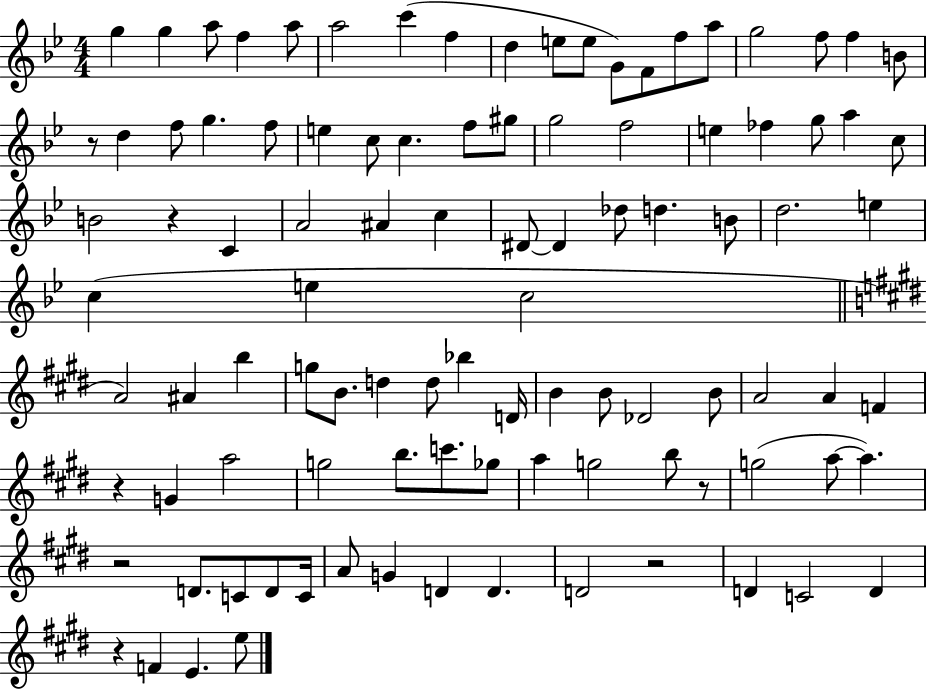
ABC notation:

X:1
T:
M:4/4
L:1/8
K:Bb
g2 g2 a f2 a | a4 (c'2 f2 | d2 =e =e G) F f a | g4 f f2 =B |
z d2 f g3 f | =e2 c c3 f ^g | g4 f4 | =e2 _f2 g a2 c |
=B4 z2 C2 | A4 ^A2 c2 | ^D- ^D2 _d =d3 =B | d6 =e2 |
(c2 =e2 c4 ||
K:E
A4) ^A2 b2 | =g B3/2 =d2 =d _b2 =D/2 | B2 B _D4 B | A4 A2 =F2 |
z2 =G2 a4 | =g4 b3/2 =c'3/2 _g | a2 =g4 b z | (=g4 a- a3) |
z4 =D3/2 =C =D =C/2 | A =G2 =D2 =D3 | =D4 z4 | =D2 =C4 =D2 |
z2 =F2 E3 e |]